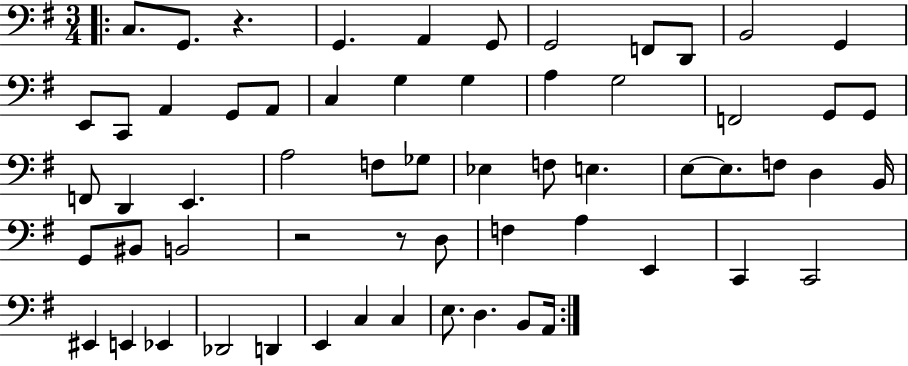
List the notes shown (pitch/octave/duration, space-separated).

C3/e. G2/e. R/q. G2/q. A2/q G2/e G2/h F2/e D2/e B2/h G2/q E2/e C2/e A2/q G2/e A2/e C3/q G3/q G3/q A3/q G3/h F2/h G2/e G2/e F2/e D2/q E2/q. A3/h F3/e Gb3/e Eb3/q F3/e E3/q. E3/e E3/e. F3/e D3/q B2/s G2/e B#2/e B2/h R/h R/e D3/e F3/q A3/q E2/q C2/q C2/h E#2/q E2/q Eb2/q Db2/h D2/q E2/q C3/q C3/q E3/e. D3/q. B2/e A2/s